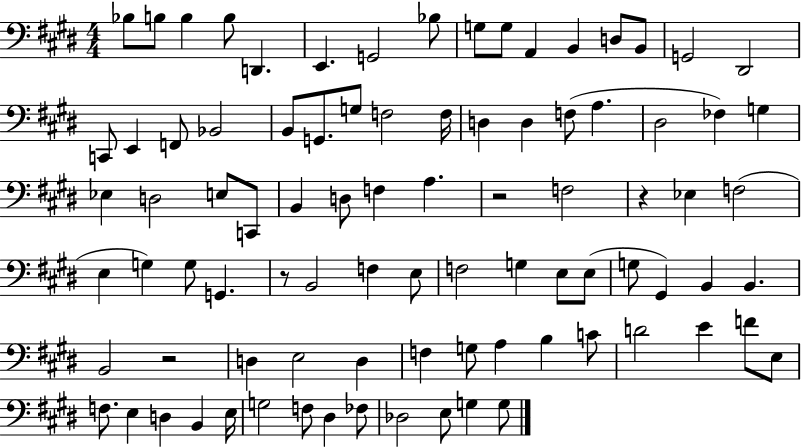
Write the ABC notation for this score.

X:1
T:
M:4/4
L:1/8
K:E clef=bass
_B, =B, =B,2 =B, =D,,3 | E,,3 =G,,4 _B, | =G, =G, A,,2 B,,2 =D, B,, | =G,,4 D,,4 |
=C,, E,,2 =F,, _B,,4 | B,, =G,,3/2 =G, =F,4 =F,/2 | =D,2 =D,2 (=F, A,3 | D,4 _F,2) =G,2 |
_E,2 =D,4 =E, =C,, | B,,2 =D, =F,2 A,3 | z4 =F,4 | z2 _E,2 (=F,4 |
E,2 =G,2) =G, =G,,3 | z B,,4 =F,2 E, | =F,4 =G,2 E, (E, | =G, ^G,,2) B,,2 B,,3 |
B,,4 z4 | =D,2 E,4 =D,2 | =F,2 =G, A,2 B,2 =C | =D4 E2 =F E, |
=F,3/2 E,2 =D,2 B,,2 E,/2 | =G,4 =F, D,2 _F, | _D,4 E, =G,2 =G, |]